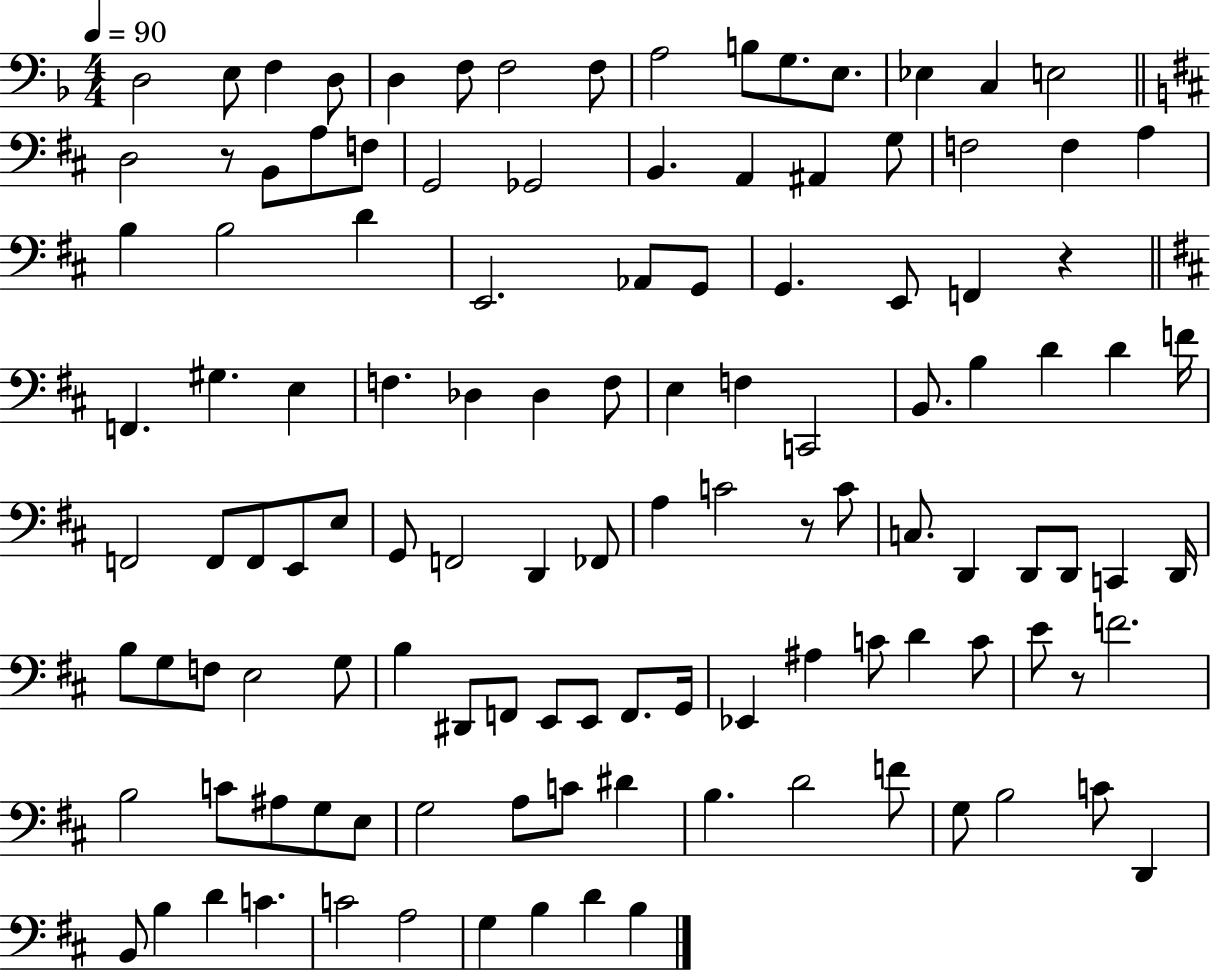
X:1
T:
M:4/4
L:1/8
Q:1/4=90
K:F clef=bass
D,4 E, F,2 D, | D,2 F, F,4 F, | A,4 =B, G,3/2 E,3/2 | _E,2 C,2 =E,4 ||
K:Bm clef=bass
D,4 z B,, A, =F, | G,,4 _G,,4 | B,,3 A,,2 ^A,,2 G, | =F,4 =F,2 A,2 |
B,2 B,4 D2 | E,,6 _A,, G,, | G,,3 E,, =F,,2 z2 ||
K:Bm clef=bass
=F,,3 ^G,3 E,2 | =F,3 _D,2 _D,2 =F, | E,2 =F,2 =C,,4 | B,,3/2 B,2 D2 D2 =F/2 |
=F,,4 =F,, =F,, E,, E, | G,, =F,,4 D,,2 _F,, | A,2 =C4 z =C | =C,3/2 D,,2 D,, D,, =C,,2 D,,/2 |
B, G, =F, E,4 G, | B,2 ^D,, =F,, E,, E,, =F,,3/2 G,,/2 | _E,,2 ^A,2 =C D2 =C | E z =F6 |
B,4 =C ^A, G, E, | G,4 A, =C ^D2 | B,3 D4 =F | G, B,4 =C D,,2 |
B,, B,2 D2 =C3 | =C4 A,4 | G,2 B,2 D2 B,2 |]